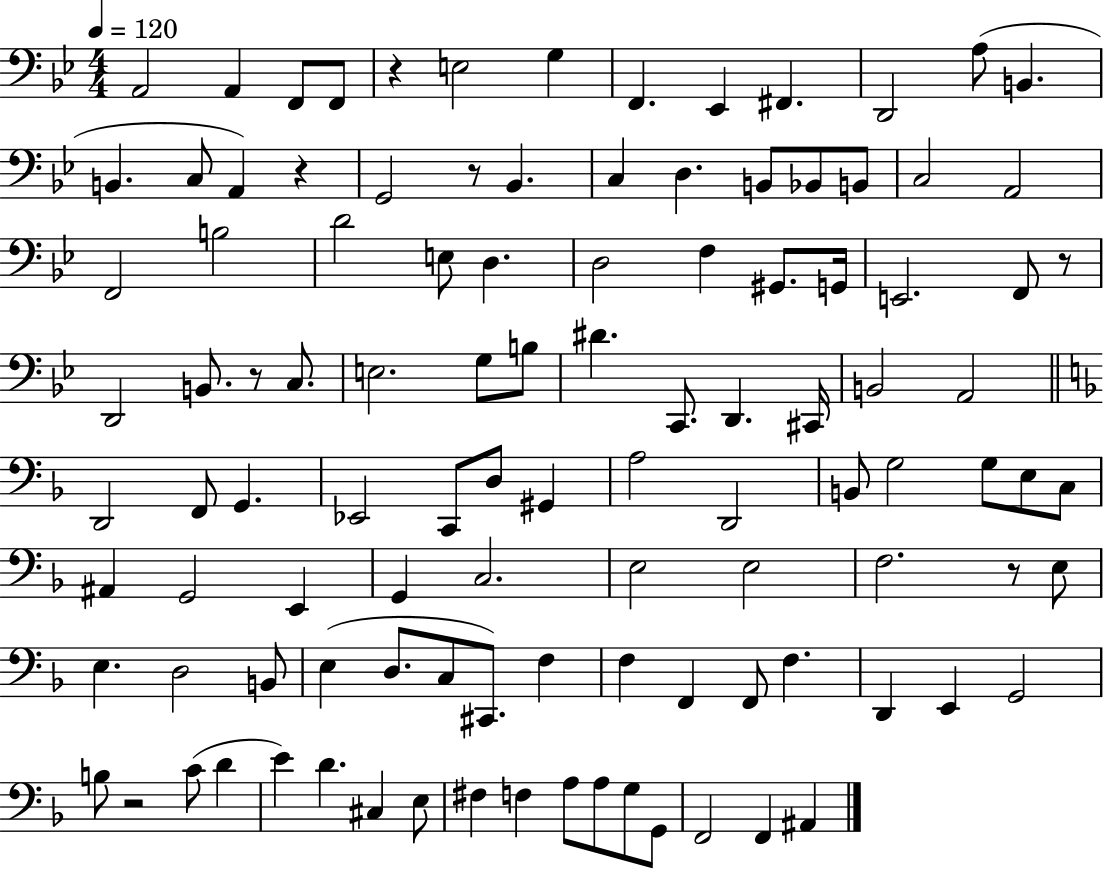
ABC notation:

X:1
T:
M:4/4
L:1/8
Q:1/4=120
K:Bb clef=bass
A,,4 A,,2 F,, F,, | z2 =E,4 G,2 | F,,3 E,,2 ^F,,3 | D,,4 (A, =B,,3 |
=B,,3 C, A,,2) z2 | G,,4 z B,,3 | C,2 D,3 =B,, _B,, =B,, | C,4 A,,4 |
F,,4 =B,4 | D4 =E, D,3 | D,4 F,2 ^G,,3/2 =G,,/2 | =E,,6 F,, z |
D,,4 =B,,3/2 z C,3/2 | =E,6 G, =B, | ^D3 C,,3/2 =D,,3 ^C,,/2 | =B,,4 A,,4 ||
K:Dm clef=bass
D,,4 F,, G,,3 | _E,,4 C,, D, ^G,,2 | A,4 D,,4 | =B,, G,4 G, E, C, |
^A,,2 G,,4 E,,2 | G,,2 C,6 | E,4 E,4 | F,6 z E, |
E,3 D,4 =B,, | (E,2 D,3/2 C, ^C,,3/2) F,2 | F,2 F,,2 F,, F,3 | D,,2 E,,2 G,,4 |
=B, z4 (C D2 | E2) D3 ^C,2 E, | ^F,2 =F,2 A, A, G, G,, | F,,4 F,,2 ^A,,2 |]